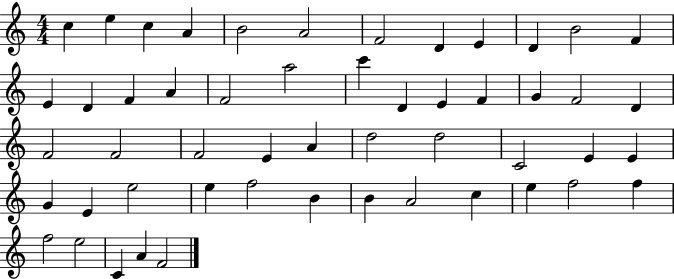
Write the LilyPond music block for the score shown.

{
  \clef treble
  \numericTimeSignature
  \time 4/4
  \key c \major
  c''4 e''4 c''4 a'4 | b'2 a'2 | f'2 d'4 e'4 | d'4 b'2 f'4 | \break e'4 d'4 f'4 a'4 | f'2 a''2 | c'''4 d'4 e'4 f'4 | g'4 f'2 d'4 | \break f'2 f'2 | f'2 e'4 a'4 | d''2 d''2 | c'2 e'4 e'4 | \break g'4 e'4 e''2 | e''4 f''2 b'4 | b'4 a'2 c''4 | e''4 f''2 f''4 | \break f''2 e''2 | c'4 a'4 f'2 | \bar "|."
}